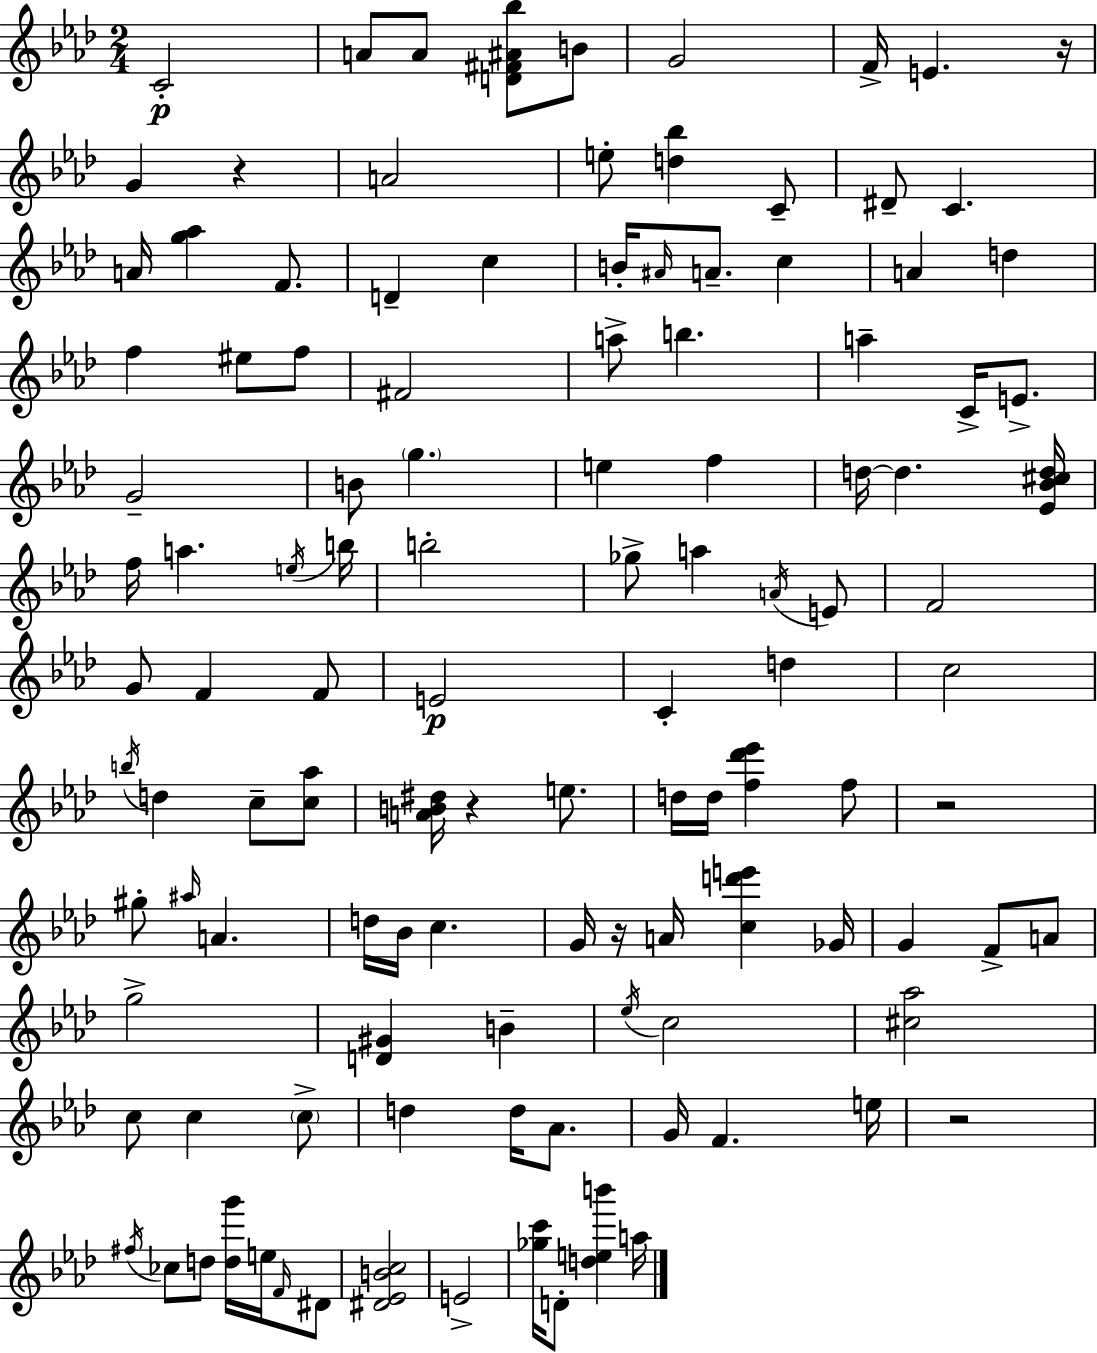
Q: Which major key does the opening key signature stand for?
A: Ab major